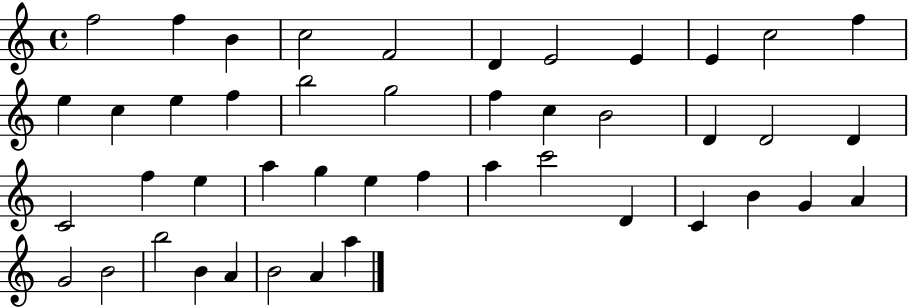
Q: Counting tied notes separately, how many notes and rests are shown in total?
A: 45